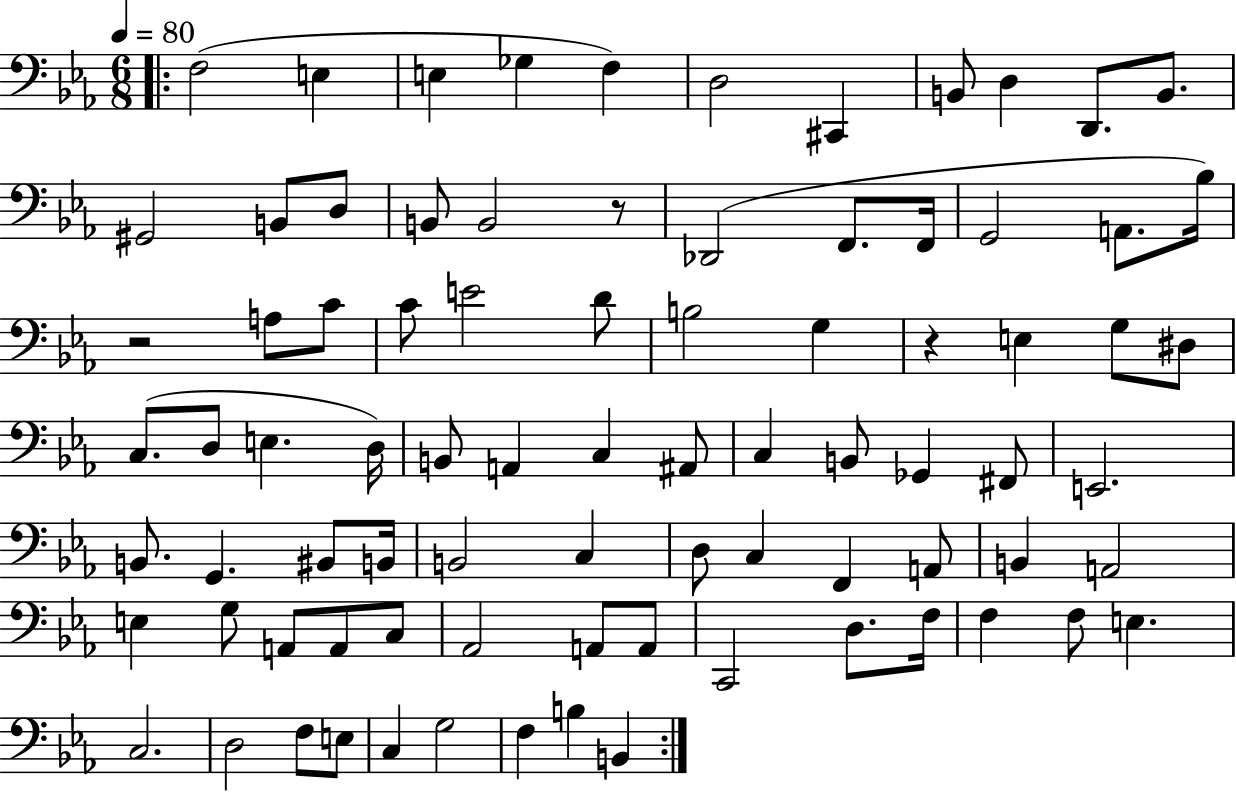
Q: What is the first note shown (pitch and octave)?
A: F3